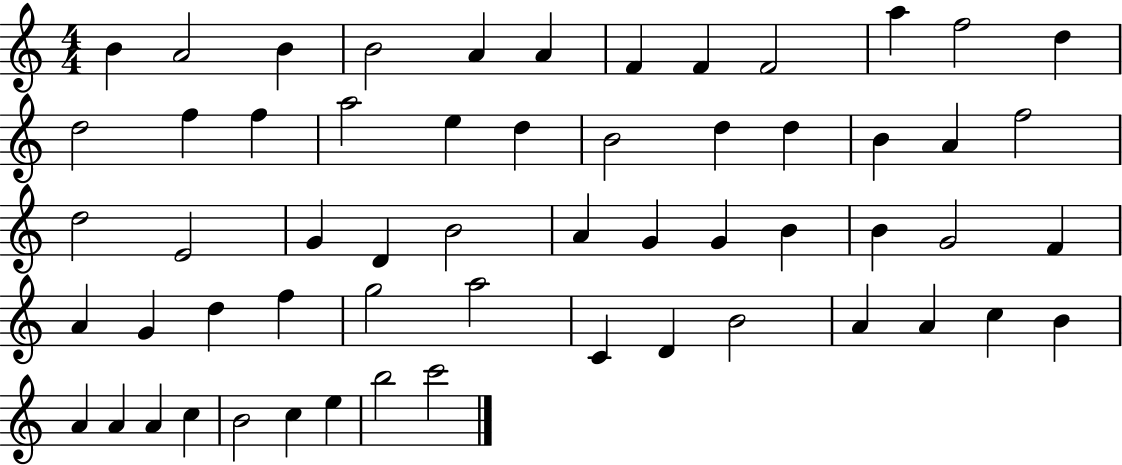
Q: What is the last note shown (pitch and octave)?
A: C6